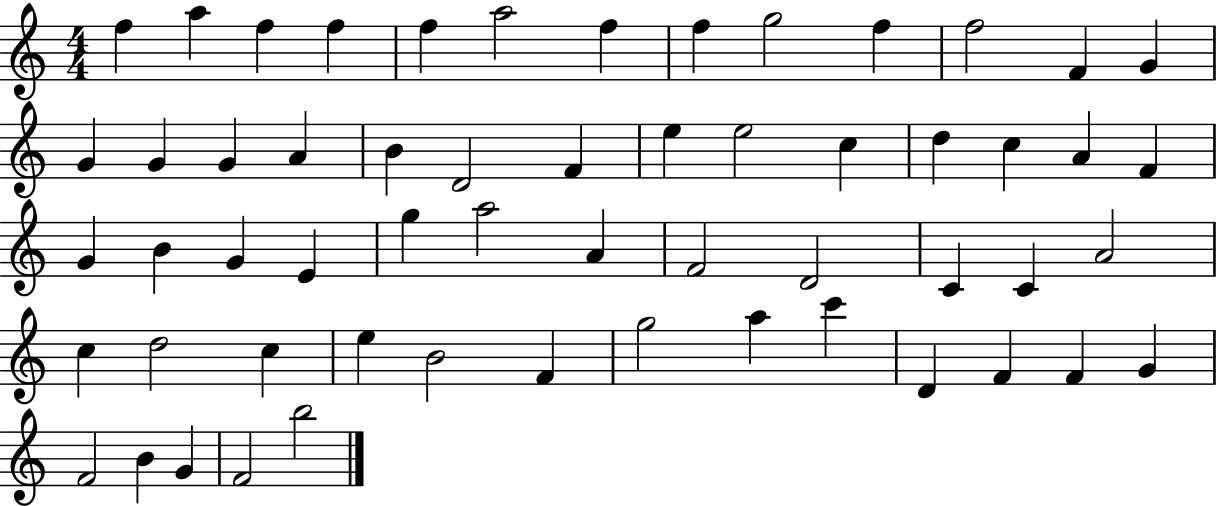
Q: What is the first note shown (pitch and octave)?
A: F5